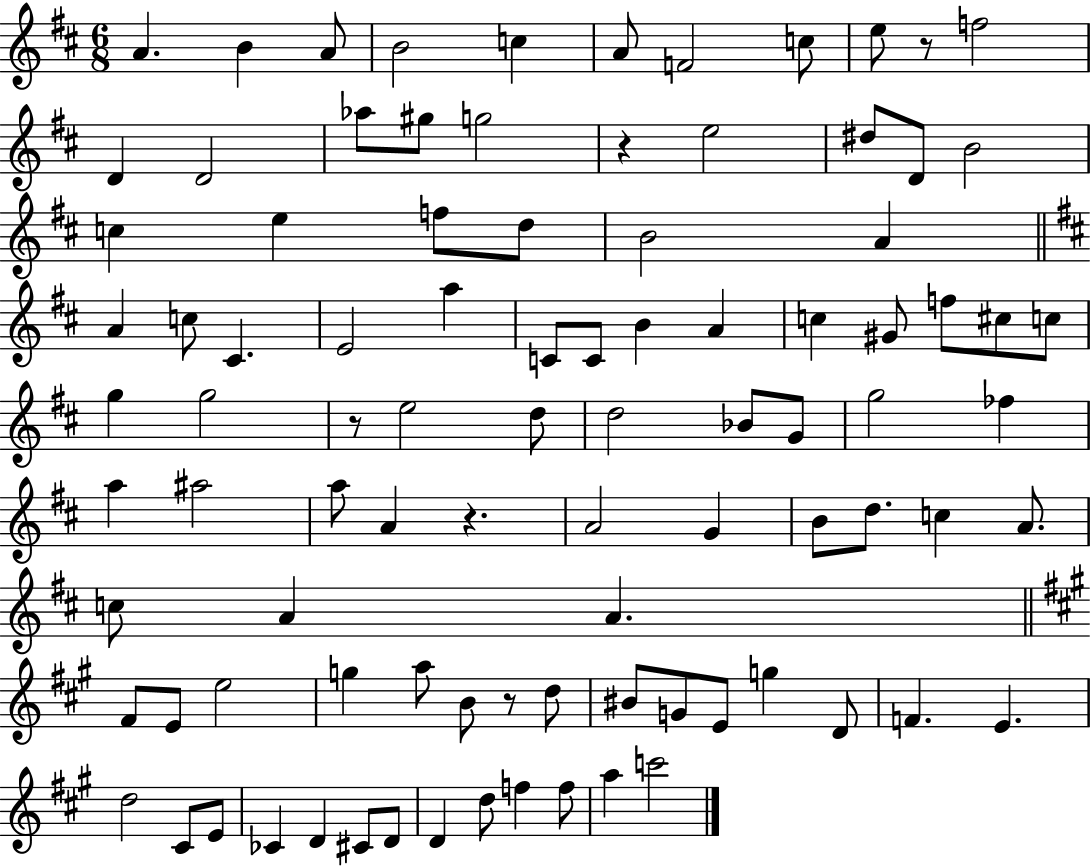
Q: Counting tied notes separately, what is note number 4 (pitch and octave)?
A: B4